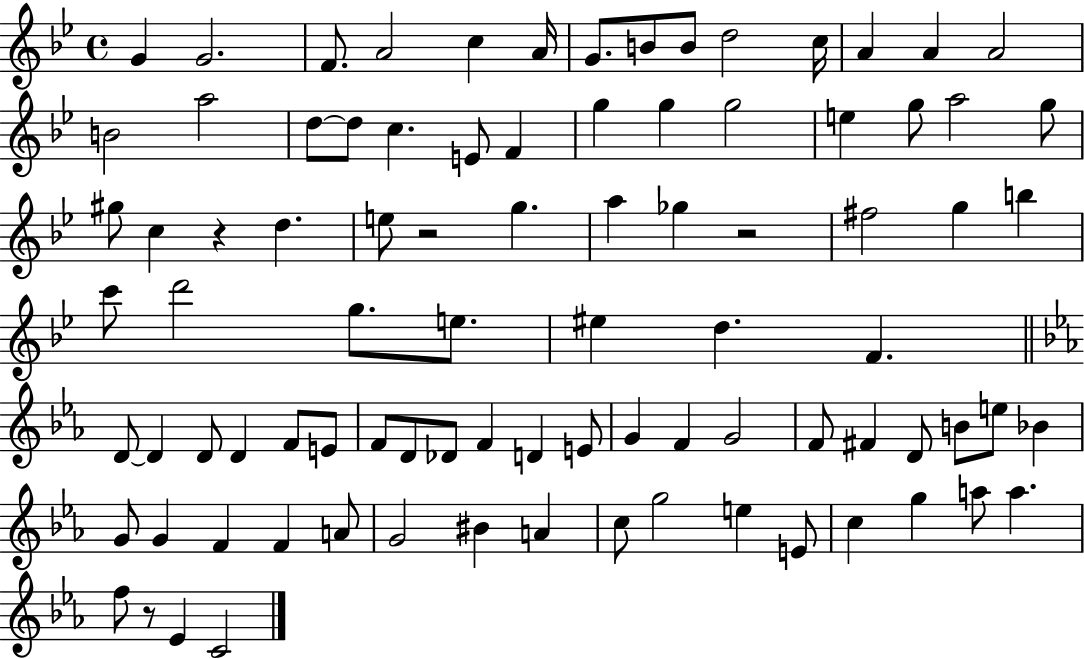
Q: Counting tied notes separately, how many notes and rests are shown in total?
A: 89